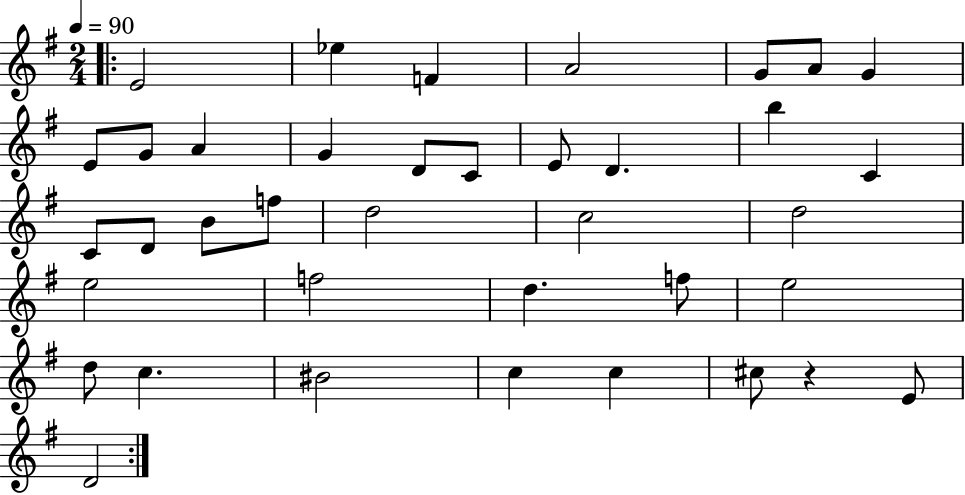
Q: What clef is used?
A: treble